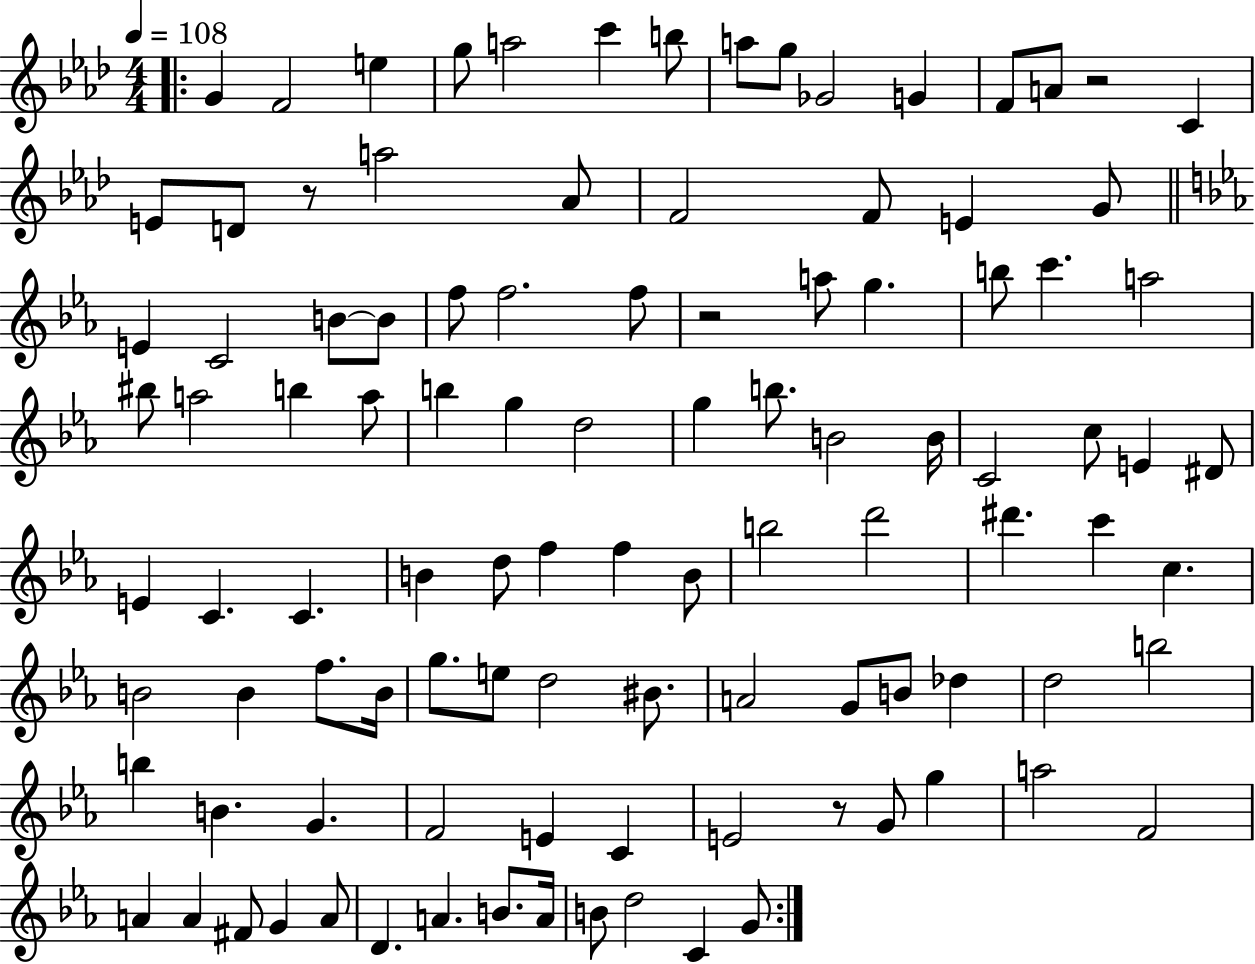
{
  \clef treble
  \numericTimeSignature
  \time 4/4
  \key aes \major
  \tempo 4 = 108
  \repeat volta 2 { \bar ".|:" g'4 f'2 e''4 | g''8 a''2 c'''4 b''8 | a''8 g''8 ges'2 g'4 | f'8 a'8 r2 c'4 | \break e'8 d'8 r8 a''2 aes'8 | f'2 f'8 e'4 g'8 | \bar "||" \break \key c \minor e'4 c'2 b'8~ b'8 | f''8 f''2. f''8 | r2 a''8 g''4. | b''8 c'''4. a''2 | \break bis''8 a''2 b''4 a''8 | b''4 g''4 d''2 | g''4 b''8. b'2 b'16 | c'2 c''8 e'4 dis'8 | \break e'4 c'4. c'4. | b'4 d''8 f''4 f''4 b'8 | b''2 d'''2 | dis'''4. c'''4 c''4. | \break b'2 b'4 f''8. b'16 | g''8. e''8 d''2 bis'8. | a'2 g'8 b'8 des''4 | d''2 b''2 | \break b''4 b'4. g'4. | f'2 e'4 c'4 | e'2 r8 g'8 g''4 | a''2 f'2 | \break a'4 a'4 fis'8 g'4 a'8 | d'4. a'4. b'8. a'16 | b'8 d''2 c'4 g'8 | }
}